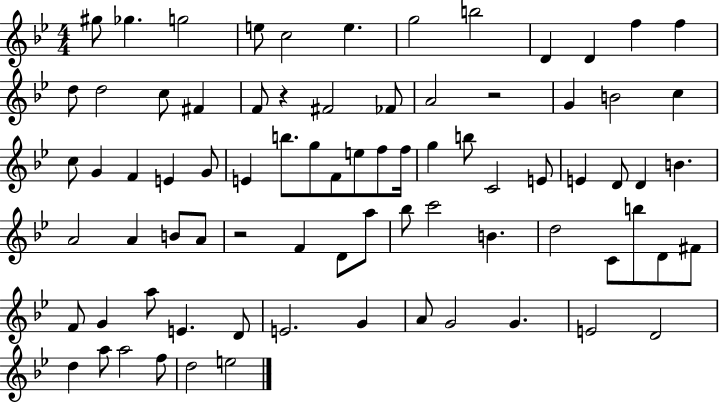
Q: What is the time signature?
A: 4/4